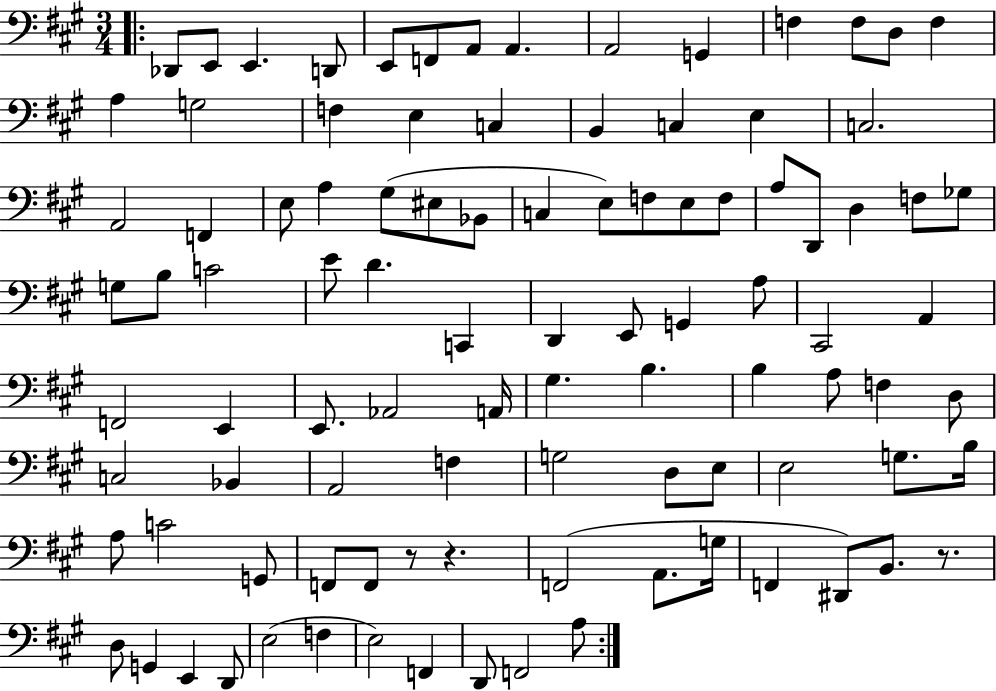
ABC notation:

X:1
T:
M:3/4
L:1/8
K:A clef=bass
|: _D,, E,, E,,3 =D,, | E,, =F,, A,, A,,3 | A,,4 =G,,2 | =F,2 =F, D, =F,2 |
A,2 =G,4 | =F,2 E,2 =C,2 | B,,2 =C,2 E,2 | =C,6 |
A,,4 =F,,2 | E, A,2 (G, ^E, _B,, | =C,2 E,) =F, E, =F, | A, D,, D,2 =F, _G, |
=G, B, =C4 | E D3 =C,,2 | D,,2 E,, =G,,2 A, | C,,4 A,,2 |
=F,,4 E,,2 | E,,3/2 _A,,4 =A,,/2 | G,3 B,3 | B,2 A, =F,2 D, |
=C,4 _B,,2 | A,,4 =F,2 | =G,4 D, E, | E,4 =G,3/2 B,/2 |
A, =C4 =G,, | =F,, =F,, z z3 | (=F,,4 A,,3/2 =G,/2 | =F,,2 ^D,,) B,,3/2 z3/2 |
D, =G,,2 E,,2 D,, | (E,4 =F,2 | E,4) =F,,2 | D,, =F,,4 A, :|